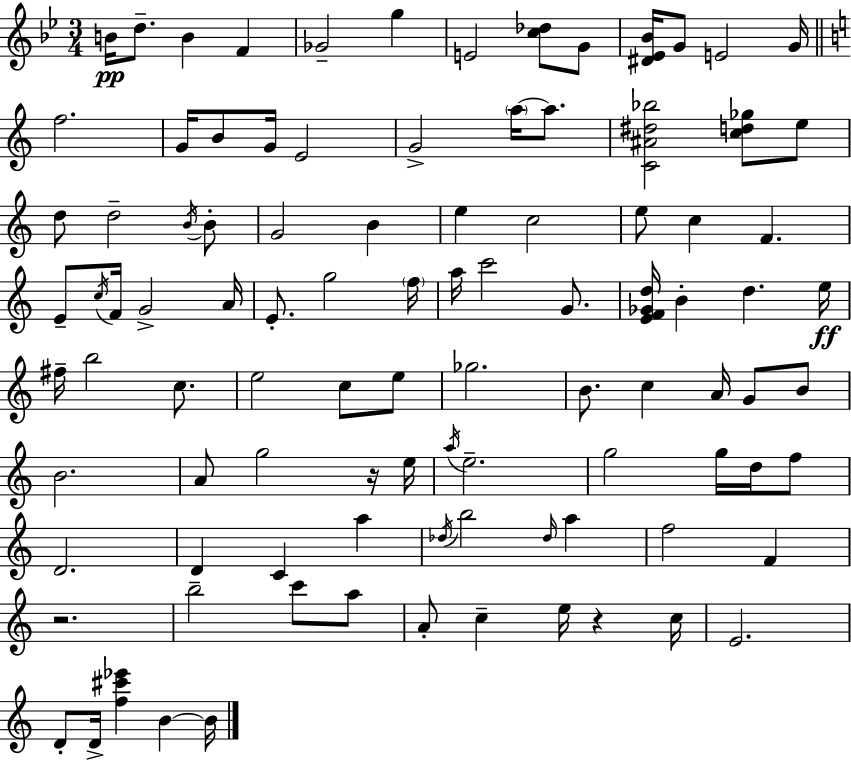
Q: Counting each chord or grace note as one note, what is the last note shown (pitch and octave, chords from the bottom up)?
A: B4